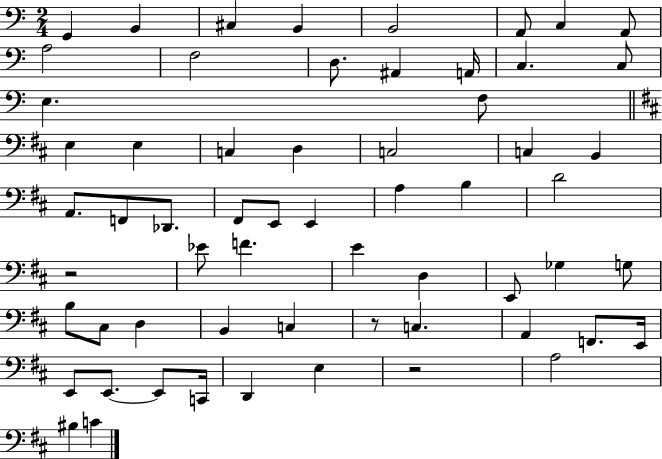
{
  \clef bass
  \numericTimeSignature
  \time 2/4
  \key c \major
  g,4 b,4 | cis4 b,4 | b,2 | a,8 c4 a,8 | \break a2 | f2 | d8. ais,4 a,16 | c4. c8 | \break e4. f8 | \bar "||" \break \key b \minor e4 e4 | c4 d4 | c2 | c4 b,4 | \break a,8. f,8 des,8. | fis,8 e,8 e,4 | a4 b4 | d'2 | \break r2 | ees'8 f'4. | e'4 d4 | e,8 ges4 g8 | \break b8 cis8 d4 | b,4 c4 | r8 c4. | a,4 f,8. e,16 | \break e,8 e,8.~ e,8 c,16 | d,4 e4 | r2 | a2 | \break bis4 c'4 | \bar "|."
}